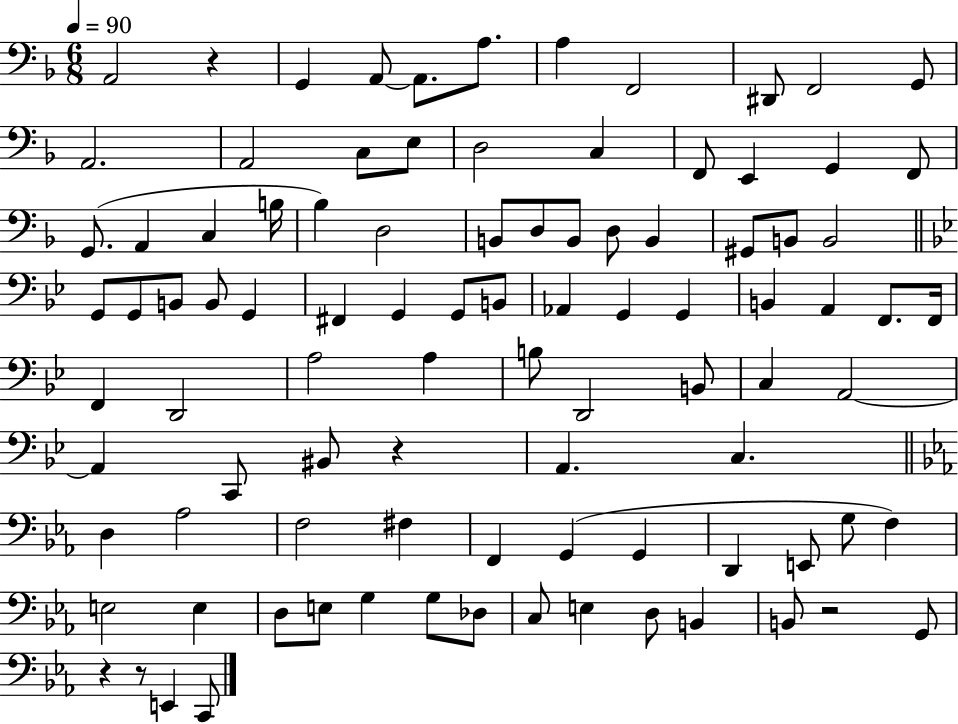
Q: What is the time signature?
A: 6/8